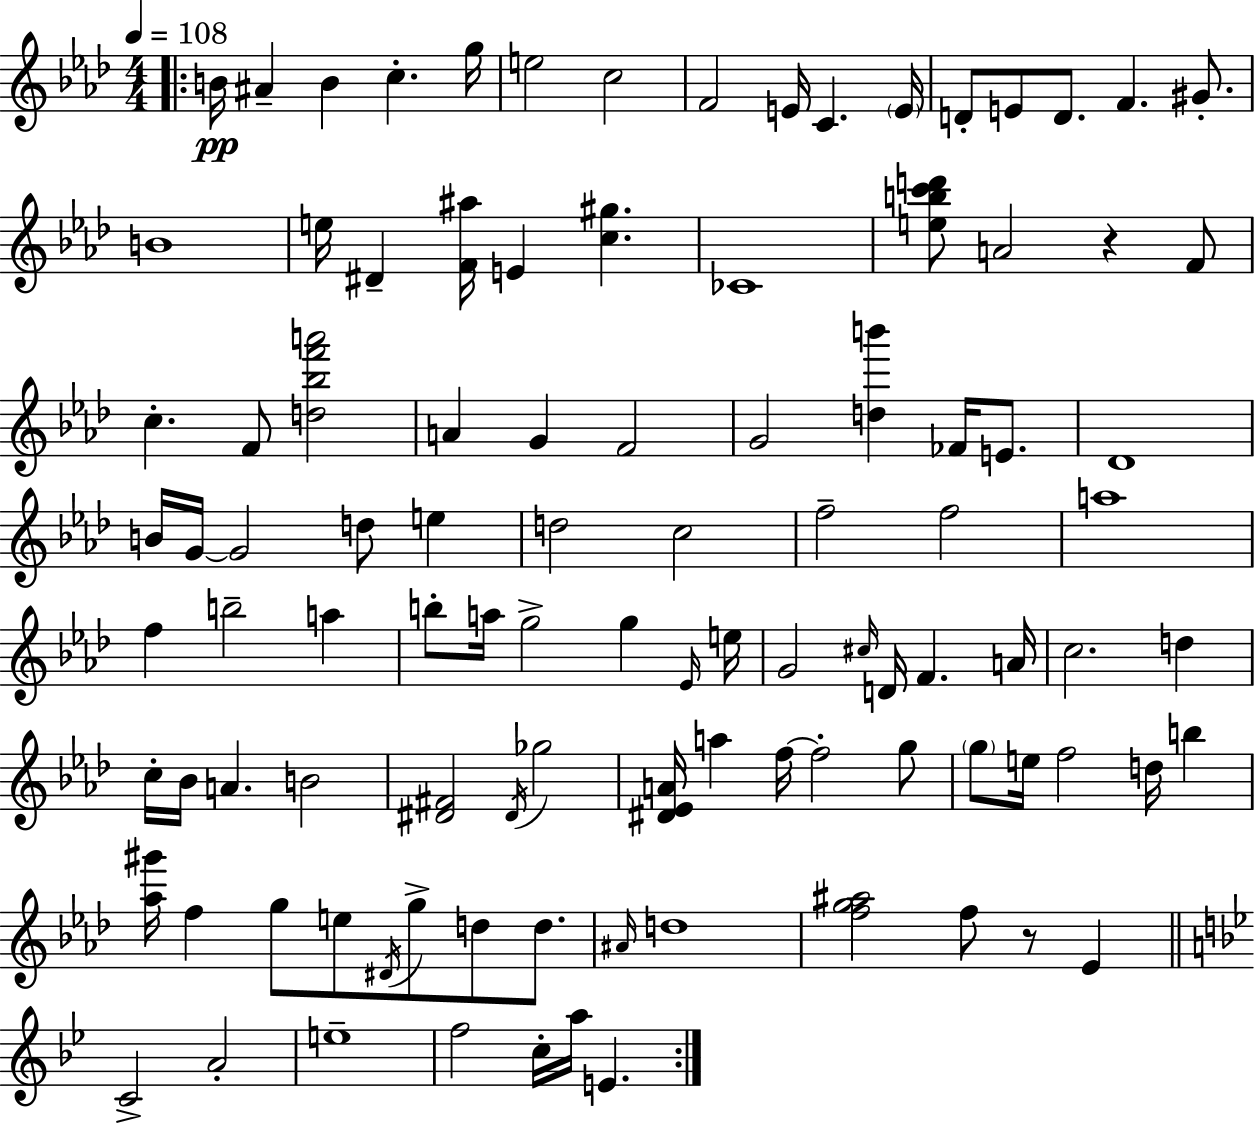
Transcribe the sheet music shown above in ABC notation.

X:1
T:
M:4/4
L:1/8
Q:1/4=108
K:Ab
|: !pp!=B/2 !tenuto!^A2 =B2 .c3 g/2 | =e4 c4 | F4 =E/2 C3 =E/2 | .=D =E =D3/2 F3 .^G3/2 |
=B8 | =e/2 !tenuto!^D2 [F^a]/2 =E2 [c^g]3 | _C8 | [=e=bc'=d'] =A4 z2 F |
.c3 F [=dbf'=a']4 | =A2 G2 F4 | G4 [=d=b']2 _F/2 =E3/2 | D8 |
=B/2 G/2- G4 =d =e2 | =d4 c4 | !tenuto!f4 f4 | =a8 |
f2 !tenuto!=b4 =a2 | .=b =a/2 !accent!g4 g2 {E/2} =e/2 | G4 {^c/2} =D/2 F3 =A/2 | c6 =d2 |
.c/2 B/2 =A3 =B4 | [^D^F]4 {/^D/2} _g4 | [^DE=A]/2 =a2 f/2- .f4 g | g =e/2 f4 =d/2 =b2 |
[a^g']/2 f2 =g =e {/^D/2} !accent!=g =d =d3/2 | {^A/2} =d8 | [fg^a]4 f z E2 ||
K:Gm
!accent!C4 .A4 | !tenuto!=e8 | f4 .c/2 a/2 =E3 :|